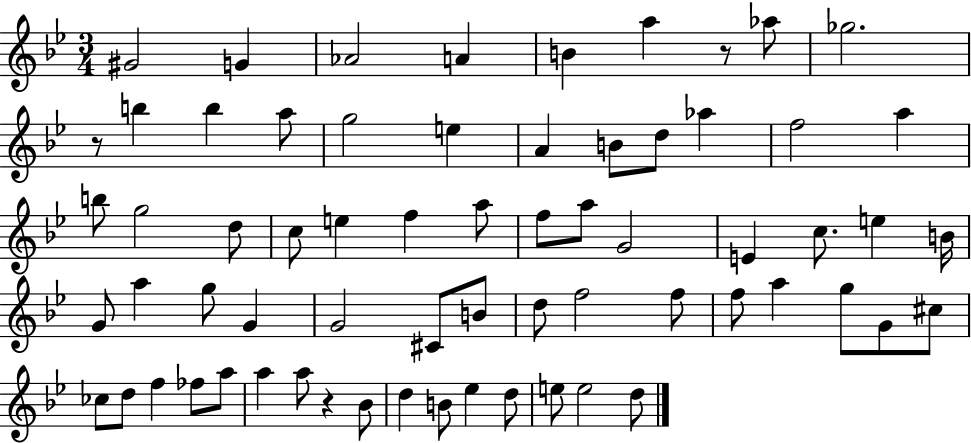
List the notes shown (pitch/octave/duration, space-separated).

G#4/h G4/q Ab4/h A4/q B4/q A5/q R/e Ab5/e Gb5/h. R/e B5/q B5/q A5/e G5/h E5/q A4/q B4/e D5/e Ab5/q F5/h A5/q B5/e G5/h D5/e C5/e E5/q F5/q A5/e F5/e A5/e G4/h E4/q C5/e. E5/q B4/s G4/e A5/q G5/e G4/q G4/h C#4/e B4/e D5/e F5/h F5/e F5/e A5/q G5/e G4/e C#5/e Cb5/e D5/e F5/q Fb5/e A5/e A5/q A5/e R/q Bb4/e D5/q B4/e Eb5/q D5/e E5/e E5/h D5/e